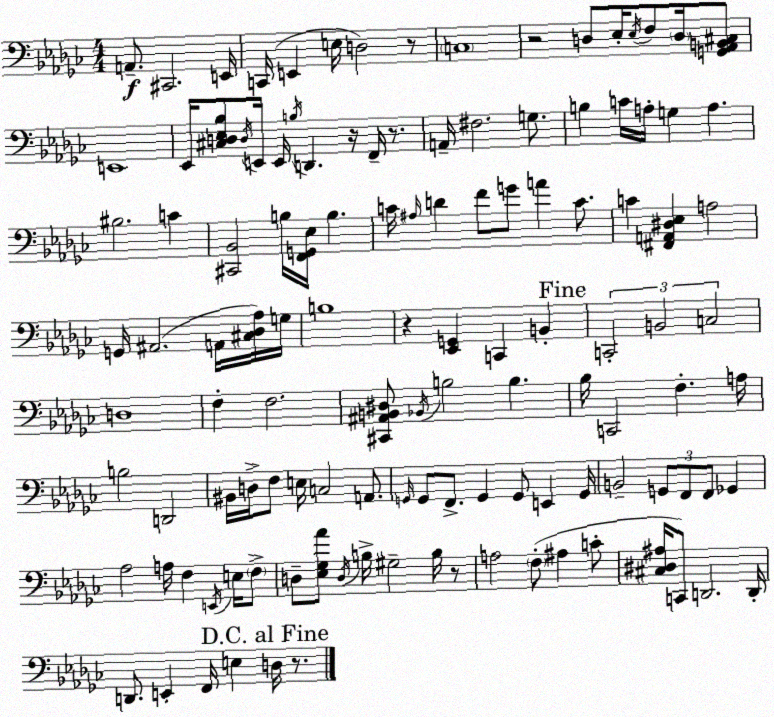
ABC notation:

X:1
T:
M:4/4
L:1/8
K:Ebm clef=bass
!f!!tenuto!=A,,3/2 ^C,,6 =E,,/2 | (=C,,/2 =E,,2 =E,/2 =D,4) z | =C,8 | z4 =D, .E,/2 {/E,/2} F, =D,/2 [=G,,A,,=B,,^C,] |
=E,,8 | E,,/2 [^C,=D,E,B,] {/=D,/2} =E,,/2 =E,,/2 {/=B,/2} =D,,3 z/2 !tenuto!F,,/2 z3/2 | !tenuto!=A,,/2 ^F,6 =G,3/2 | =B,2 =C/2 .=A,/2 =G,2 =A,3 |
^B,6 =C2 | [^C,,B,,]4 =B,/2 [F,,=G,,E,]/2 =B,3 | =C/2 {^A,/2} =D2 F =G =A2 =C3/2 | =C2 [^F,,=A,,^D,E,]2 =A,4 |
=G,,/2 (^A,,6 =A,,/2 [^C,D,_A,]/2) =G,/2 | =B,8 | z2 [E,,=G,,]2 =C,,2 .=B,,2 "^Fine"| (3.=C,,4 =B,,4 =C,4 |
=D,8 | .F,2 F,6 | [^C,,^A,,=B,,^D,] {/_B,,/2} =B,4 =B,3 | B,/2 =C,,4 .F,3 =A,/2 |
=B,4 =D,,4 | ^B,,/2 !accent!=D,/2 F, =E,/2 =C,4 =A,,3/2 | {=G,,/2} =G,, !accent!F,,3/2 =G,,2 =G,, =E,,2 =G,,/2 | !tenuto!=B,,4 (3=G,, F,, F,, _G,,2 |
A,4 =A,/2 F,2 {/=E,,/2} =E,/2 !accent!F, | !tenuto!=D, [E,G,A] {/=D,/2} !accent!=B,/2 !tenuto!^G,4 =B,/2 z | =A,4 (.F, ^A,2 .=C | [^C,^D,^A,]/2 =C,,) =D,,6 .=D,,/2 |
=D,,3/2 .=E,,2 F,,/2 =E,2 =D,/2 z3/2 "^D.C. al Fine"|]